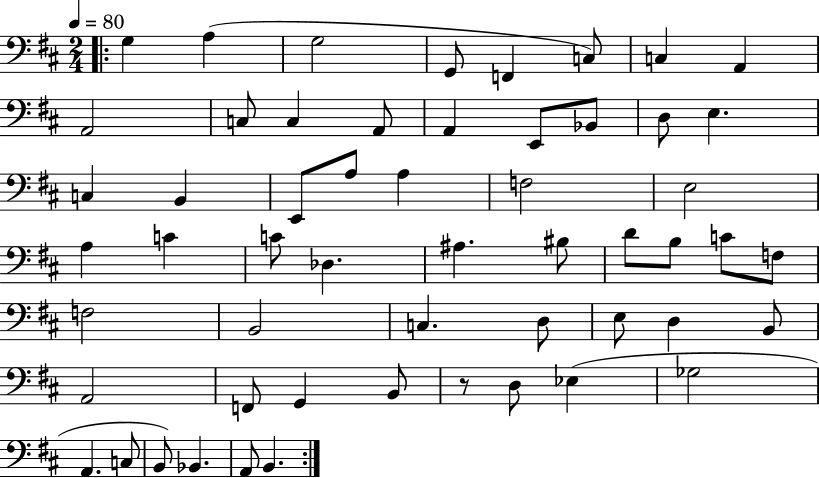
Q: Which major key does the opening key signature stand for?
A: D major